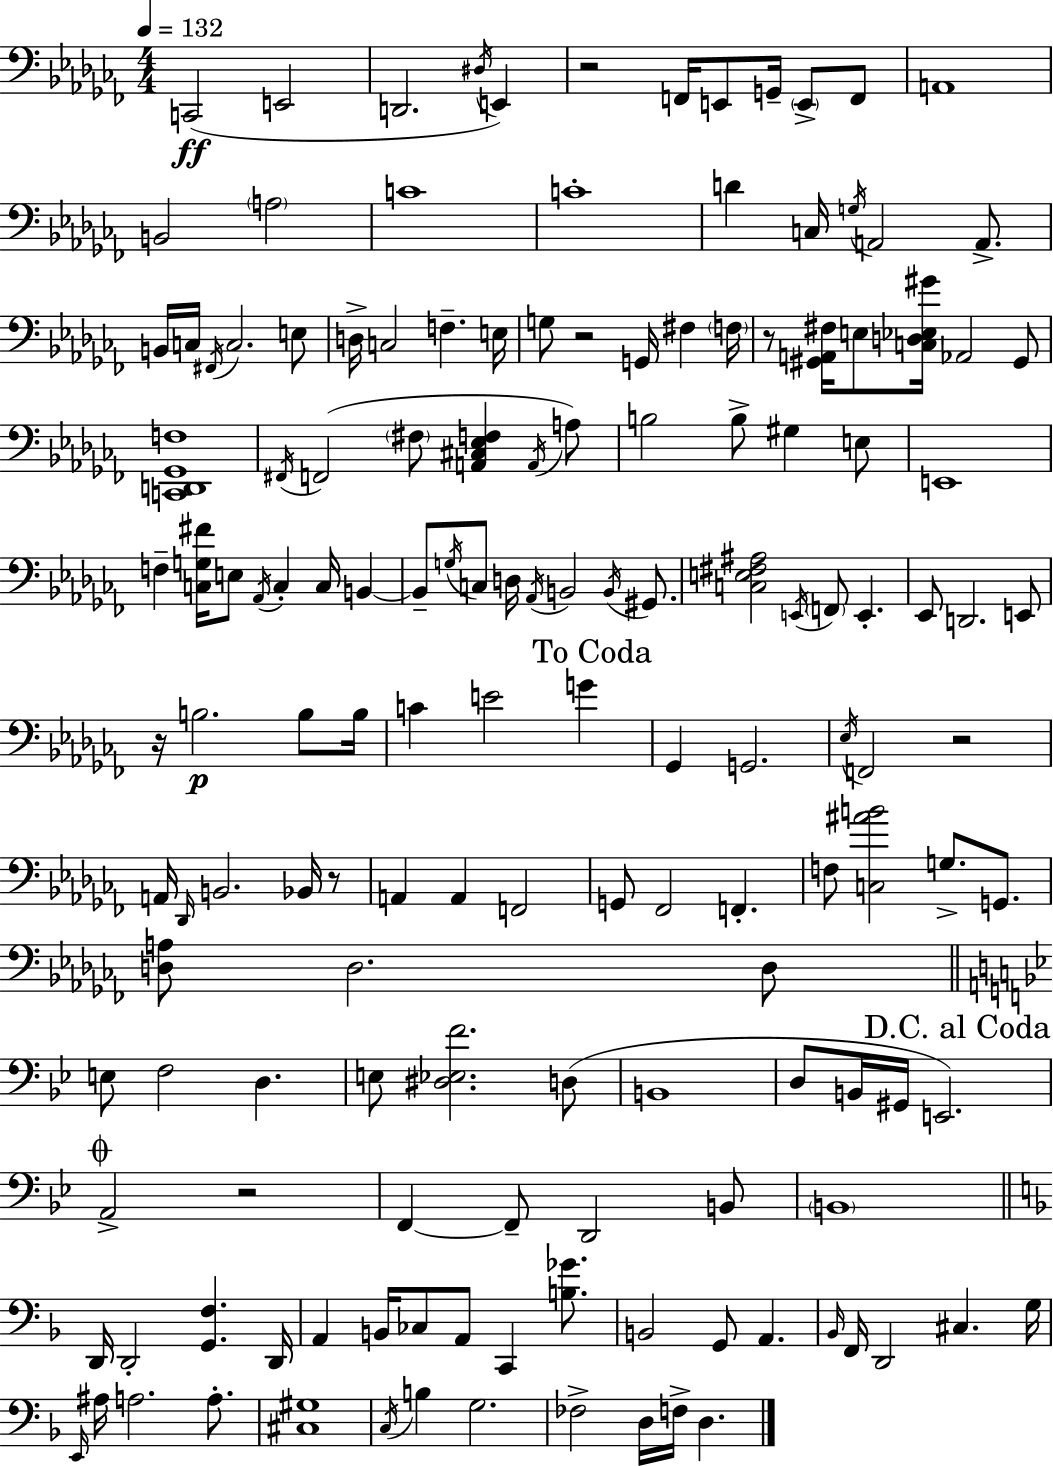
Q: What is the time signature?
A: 4/4